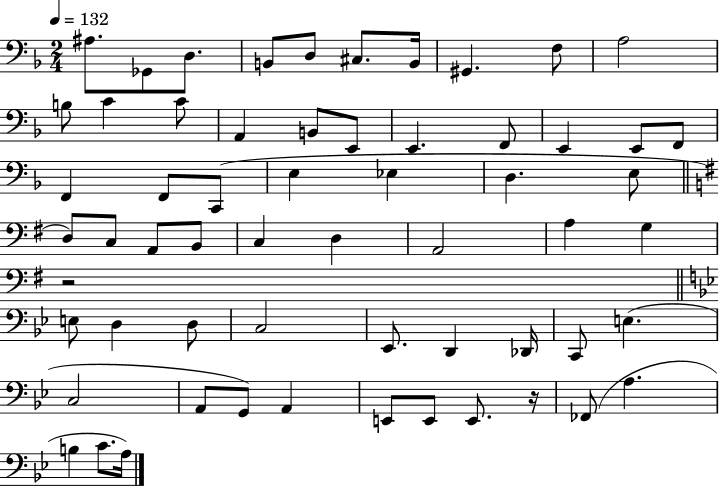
X:1
T:
M:2/4
L:1/8
Q:1/4=132
K:F clef=bass
^A,3/2 _G,, D,3/2 | =B,, D, ^C,3/2 =B,,/2 | ^G,,3 F, | A,4 |
=B, C2 C | A,,2 =B,, E,, | E,,3 F,, | E,,2 E,, F,, |
F,,2 F,, (C,, | E,2 _E,2 | D,3 E, ||
K:G clef=bass
D,) C, A,, B,, | C,2 D,2 | A,,4 | A,2 G,2 |
z4 ||
K:Bb clef=bass
=E, D,2 D, | C,4 | E,,3/2 D,,2 _D,,/2 | C,, (=E,3 |
C,4 | A,, G,,) A,,2 | =E,, =E,, =E,,3/2 z/2 | (_F,, A,3 |
=B,2 C3/2 A,/2) |]